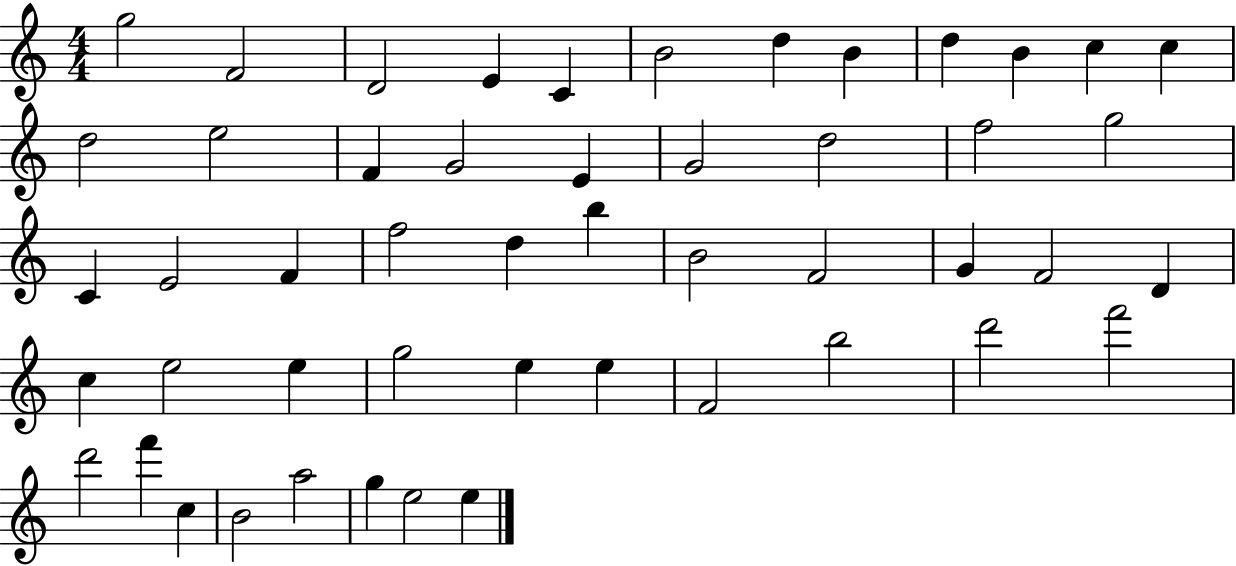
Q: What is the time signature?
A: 4/4